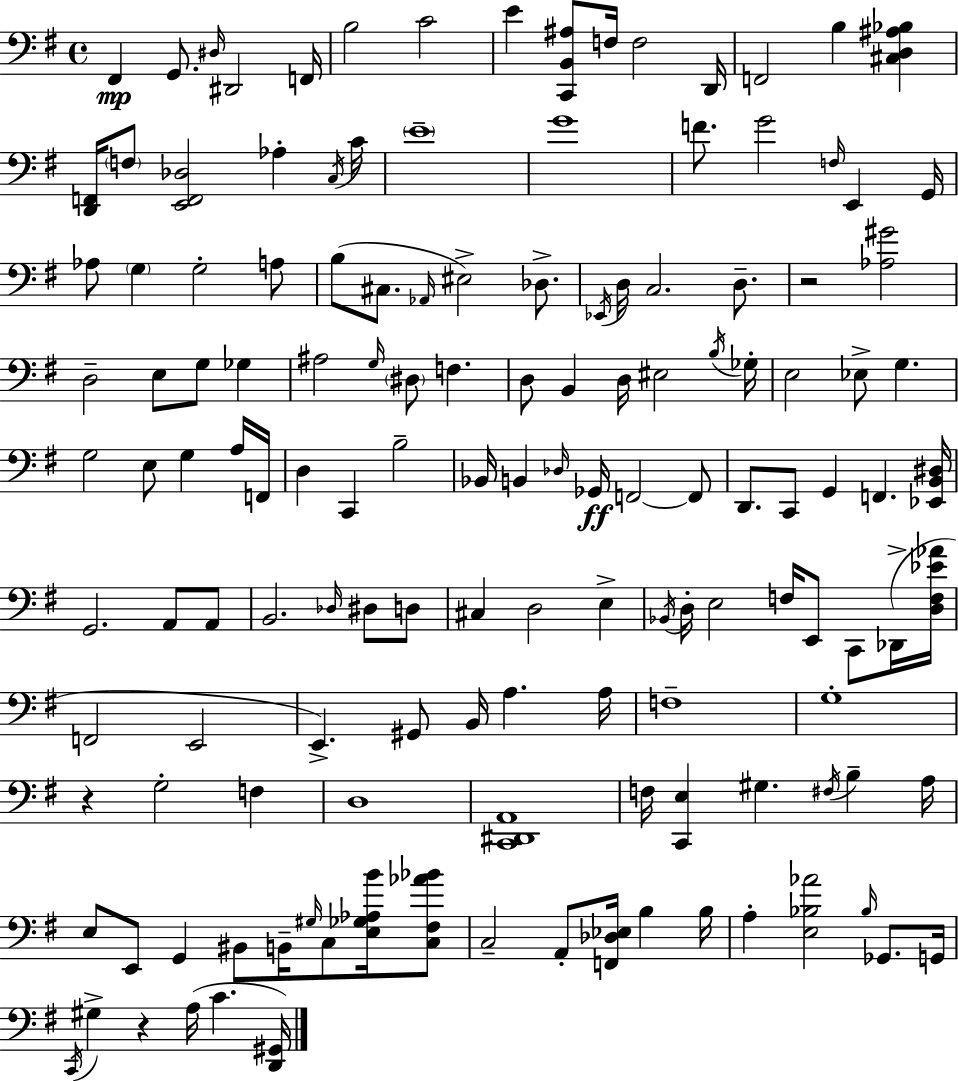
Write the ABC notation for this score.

X:1
T:
M:C
L:1/8
K:G clef=bass
!mp!F,,2 G,,3/2 {^D,/2} ^D,,4 =F,,/2 | B,4 C4 | E2 [C,,B,,^A,] =F,/2 =F,4 D,,/2 | =F,,4 B,2 [^C,D,^A,_B,]2 |
[D,,=F,,]/2 =F, [E,,=F,,_D,]4 ._A,2 {/C,/2} C/2 | !tenuto!E8 | G8 | =F3/2 G4 {=F,/2} E,,2 G,,/2 |
_A, G,2 .G,4 =A, | (B, ^C,3/2 {_A,,/2} !accent!^E,4) !accent!_D,3/2 | {/_E,,/2} D,/2 C,6 !tenuto!D,3/2 | z4 [_A,^G]4 |
!tenuto!D,4 E, G, _G,2 | ^A,4 {G,/2} ^D, =F,3 | D, B,,2 D,/2 ^E,4 {/B,/2} ._G,/2 | E,4 !accent!_E, G,3 |
G,4 E, G,2 A,/2 =F,,/2 | D,2 C,,2 !tenuto!B,4 | _B,,/2 =B,,2 {_D,/2} !ff!_G,,/2 =F,,4- =F,, | D,,3/2 C,, G,,2 =F,,3 [_E,,B,,^D,]/2 |
G,,6 A,, A,, | B,,6 {_D,/2} ^D, =D, | ^C,2 D,4 !accent!E,2 | {/_B,,/2} .D,/2 E,4 =F,/2 E,, C,, (!accent!_D,,/2 [=D,=F,_E_A]/2 |
=F,,4 E,,4 | !accent!E,,3) ^G,, B,,/2 A,3 A,/2 | !tenuto!=F,8 | .G,8 |
z2 .G,4 =F,2 | D,8 | [C,,^D,,A,,]8 | =F,/2 [C,,E,]2 ^G,3 {/^F,/2} !tenuto!B,2 A,/2 |
E, E,, G,,2 ^B,, !tenuto!=B,,/2 {^G,/2} C, [E,_G,_A,=B]/2 [C,F,_A_B] | !tenuto!C,4 .A,, [=F,,_D,_E,]/2 B,2 B,/2 | .A,2 [E,_B,_A]4 {_B,/2} _G,,3/2 =G,,/2 | {/C,,/2} !accent!^G,2 z2 (A,/2 C3 [D,,^G,,]/2) |]